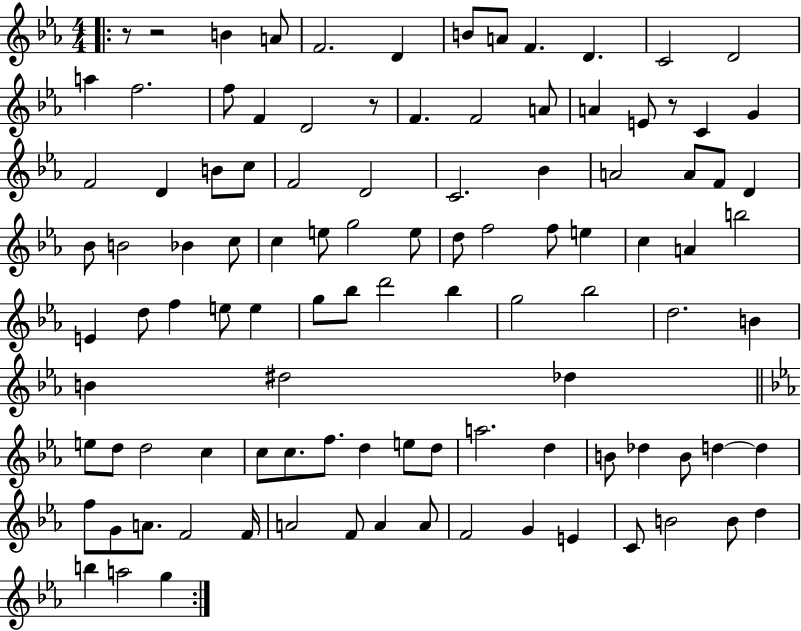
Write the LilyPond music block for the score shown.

{
  \clef treble
  \numericTimeSignature
  \time 4/4
  \key ees \major
  \repeat volta 2 { \bar ".|:" r8 r2 b'4 a'8 | f'2. d'4 | b'8 a'8 f'4. d'4. | c'2 d'2 | \break a''4 f''2. | f''8 f'4 d'2 r8 | f'4. f'2 a'8 | a'4 e'8 r8 c'4 g'4 | \break f'2 d'4 b'8 c''8 | f'2 d'2 | c'2. bes'4 | a'2 a'8 f'8 d'4 | \break bes'8 b'2 bes'4 c''8 | c''4 e''8 g''2 e''8 | d''8 f''2 f''8 e''4 | c''4 a'4 b''2 | \break e'4 d''8 f''4 e''8 e''4 | g''8 bes''8 d'''2 bes''4 | g''2 bes''2 | d''2. b'4 | \break b'4 dis''2 des''4 | \bar "||" \break \key ees \major e''8 d''8 d''2 c''4 | c''8 c''8. f''8. d''4 e''8 d''8 | a''2. d''4 | b'8 des''4 b'8 d''4~ d''4 | \break f''8 g'8 a'8. f'2 f'16 | a'2 f'8 a'4 a'8 | f'2 g'4 e'4 | c'8 b'2 b'8 d''4 | \break b''4 a''2 g''4 | }
}